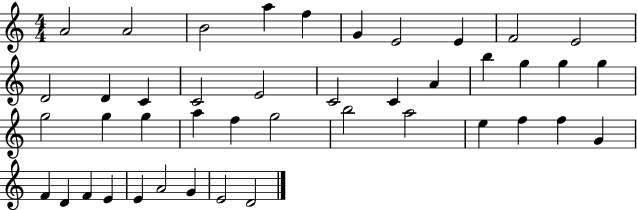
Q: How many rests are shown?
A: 0